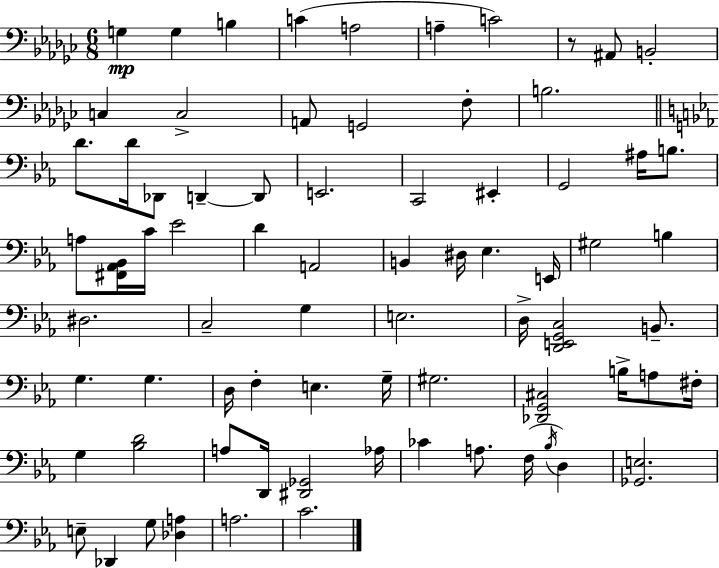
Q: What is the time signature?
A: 6/8